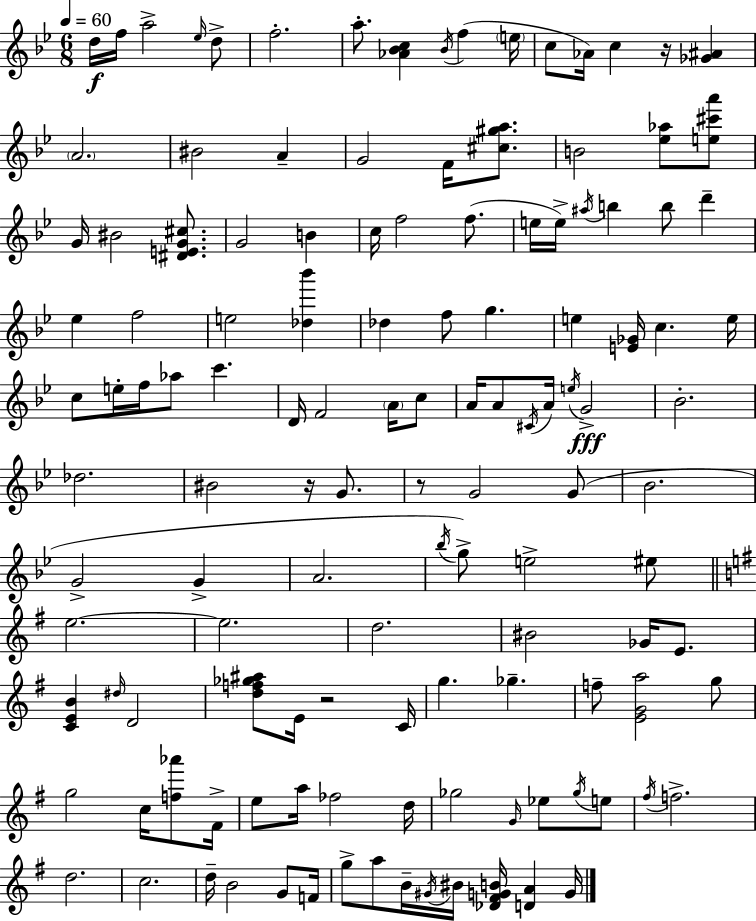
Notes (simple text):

D5/s F5/s A5/h {Eb5/s} D5/e F5/h. A5/e. [Ab4,Bb4,C5]/q {Bb4/s} F5/q E5/s C5/e Ab4/s C5/q R/s [Gb4,A#4]/q A4/h. B#4/h A4/q G4/h F4/s [C#5,G#5,A5]/e. B4/h [Eb5,Ab5]/e [E5,C#6,A6]/e G4/s B#4/h [D#4,E4,G4,C#5]/e. G4/h B4/q C5/s F5/h F5/e. E5/s E5/s {A#5/s} B5/q B5/e D6/q Eb5/q F5/h E5/h [Db5,Bb6]/q Db5/q F5/e G5/q. E5/q [E4,Gb4]/s C5/q. E5/s C5/e E5/s F5/s Ab5/e C6/q. D4/s F4/h A4/s C5/e A4/s A4/e {C#4/s} A4/s {E5/s} G4/h Bb4/h. Db5/h. B#4/h R/s G4/e. R/e G4/h G4/e Bb4/h. G4/h G4/q A4/h. {Bb5/s} G5/e E5/h E#5/e E5/h. E5/h. D5/h. B#4/h Gb4/s E4/e. [C4,E4,B4]/q {D#5/s} D4/h [D5,F5,Gb5,A#5]/e E4/s R/h C4/s G5/q. Gb5/q. F5/e [E4,G4,A5]/h G5/e G5/h C5/s [F5,Ab6]/e F#4/s E5/e A5/s Fb5/h D5/s Gb5/h {G4/s} Eb5/e {Gb5/s} E5/e {F#5/s} F5/h. D5/h. C5/h. D5/s B4/h G4/e F4/s G5/e A5/e B4/s {G#4/s} B#4/s [Db4,F#4,G4,B4]/s [D4,A4]/q G4/s